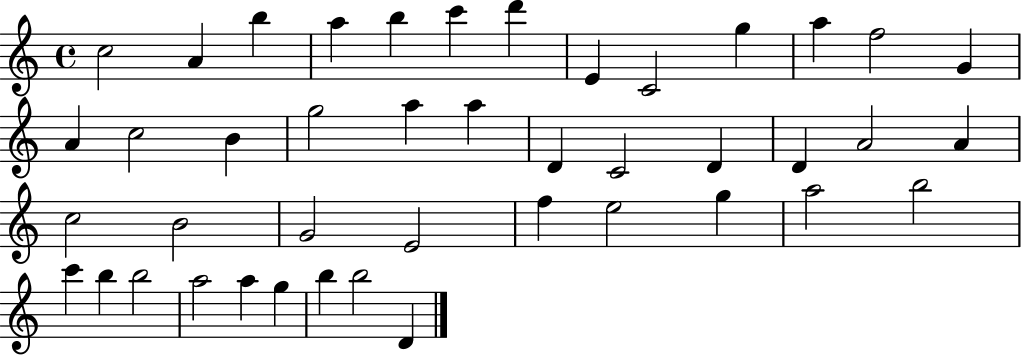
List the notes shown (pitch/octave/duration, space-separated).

C5/h A4/q B5/q A5/q B5/q C6/q D6/q E4/q C4/h G5/q A5/q F5/h G4/q A4/q C5/h B4/q G5/h A5/q A5/q D4/q C4/h D4/q D4/q A4/h A4/q C5/h B4/h G4/h E4/h F5/q E5/h G5/q A5/h B5/h C6/q B5/q B5/h A5/h A5/q G5/q B5/q B5/h D4/q